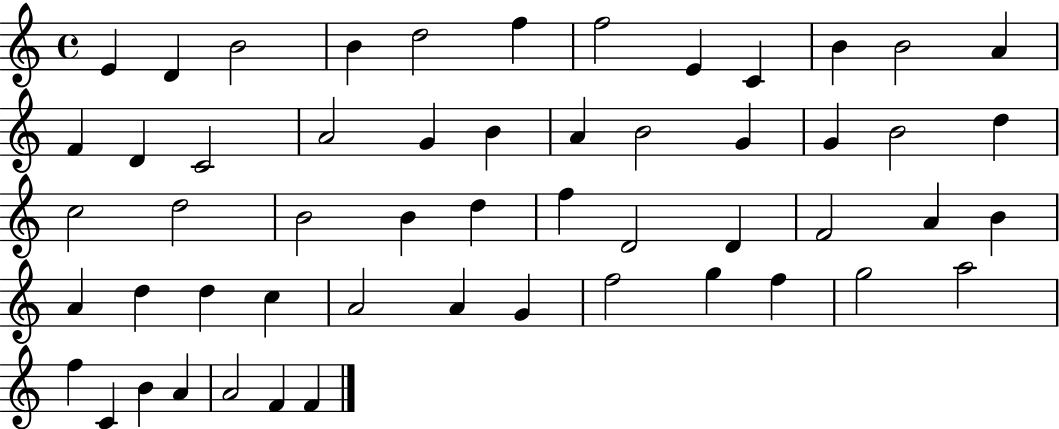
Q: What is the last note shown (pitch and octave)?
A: F4